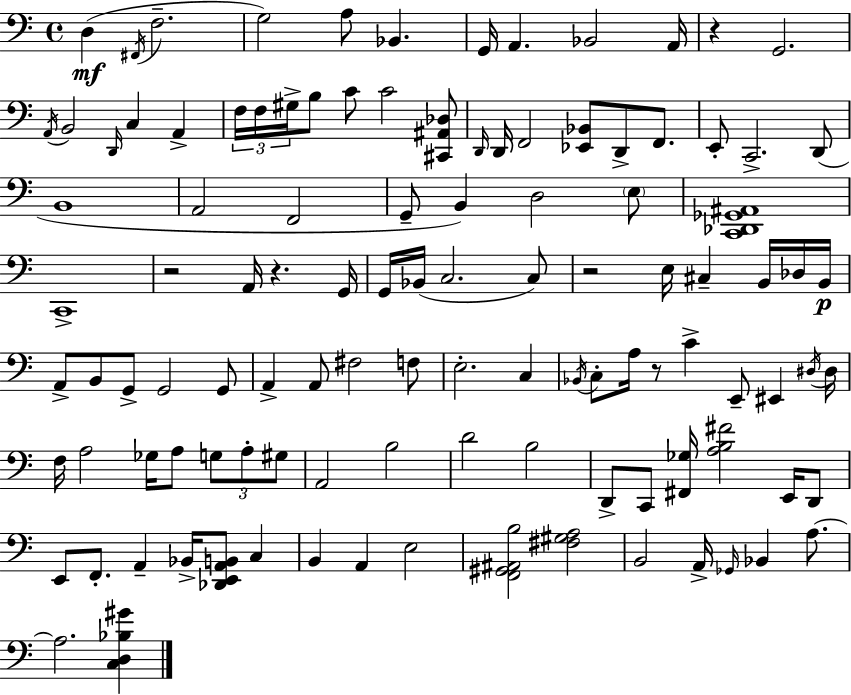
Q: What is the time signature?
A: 4/4